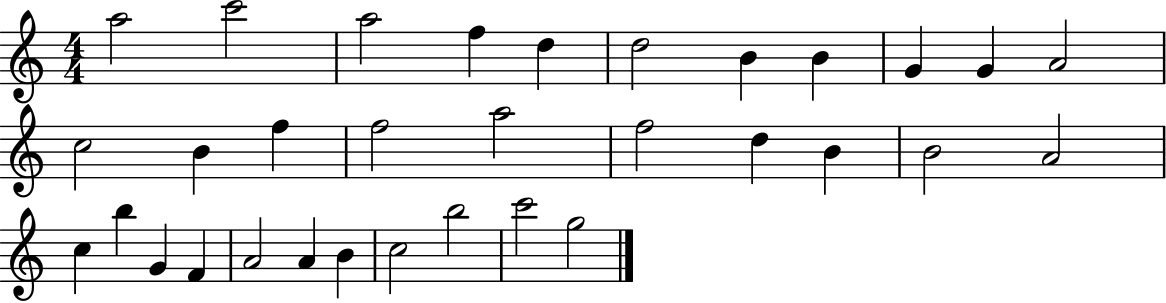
A5/h C6/h A5/h F5/q D5/q D5/h B4/q B4/q G4/q G4/q A4/h C5/h B4/q F5/q F5/h A5/h F5/h D5/q B4/q B4/h A4/h C5/q B5/q G4/q F4/q A4/h A4/q B4/q C5/h B5/h C6/h G5/h